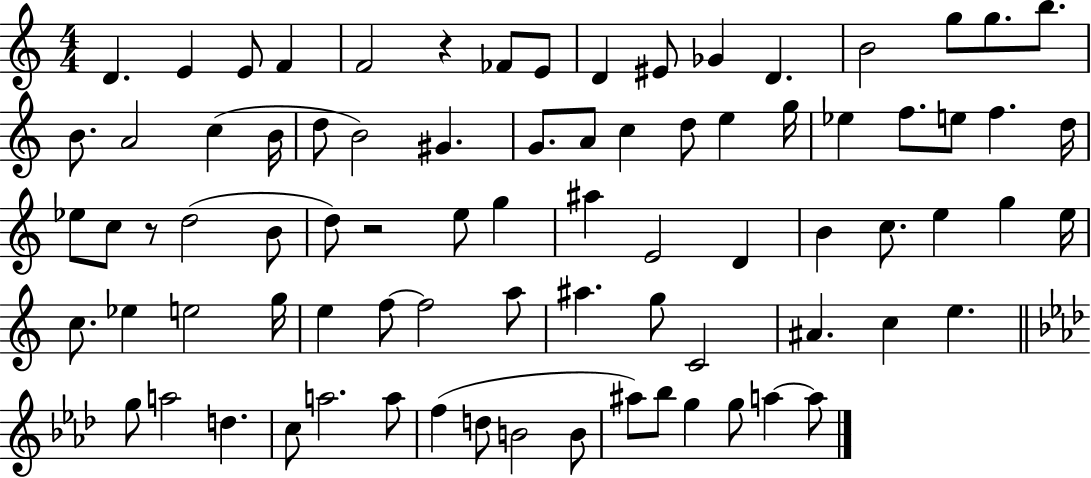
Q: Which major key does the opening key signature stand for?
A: C major